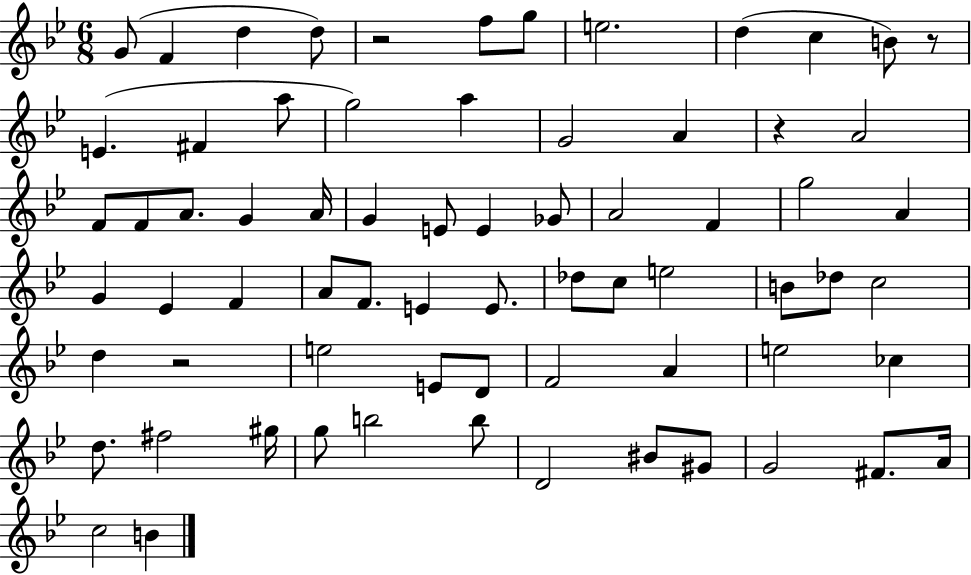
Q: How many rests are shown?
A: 4